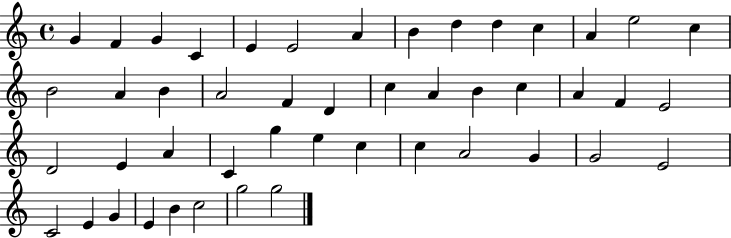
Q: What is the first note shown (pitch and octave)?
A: G4